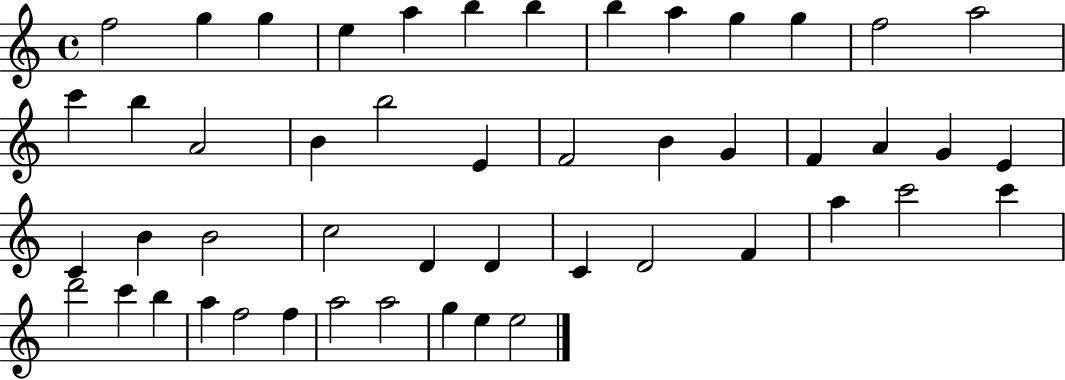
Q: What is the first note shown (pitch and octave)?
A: F5